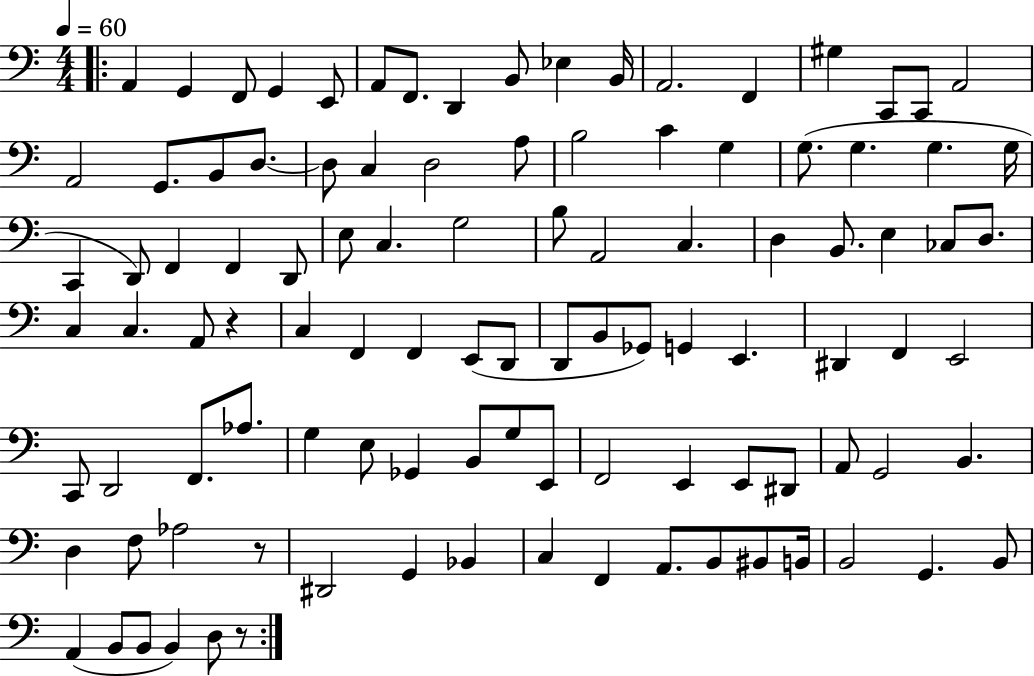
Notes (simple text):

A2/q G2/q F2/e G2/q E2/e A2/e F2/e. D2/q B2/e Eb3/q B2/s A2/h. F2/q G#3/q C2/e C2/e A2/h A2/h G2/e. B2/e D3/e. D3/e C3/q D3/h A3/e B3/h C4/q G3/q G3/e. G3/q. G3/q. G3/s C2/q D2/e F2/q F2/q D2/e E3/e C3/q. G3/h B3/e A2/h C3/q. D3/q B2/e. E3/q Cb3/e D3/e. C3/q C3/q. A2/e R/q C3/q F2/q F2/q E2/e D2/e D2/e B2/e Gb2/e G2/q E2/q. D#2/q F2/q E2/h C2/e D2/h F2/e. Ab3/e. G3/q E3/e Gb2/q B2/e G3/e E2/e F2/h E2/q E2/e D#2/e A2/e G2/h B2/q. D3/q F3/e Ab3/h R/e D#2/h G2/q Bb2/q C3/q F2/q A2/e. B2/e B#2/e B2/s B2/h G2/q. B2/e A2/q B2/e B2/e B2/q D3/e R/e